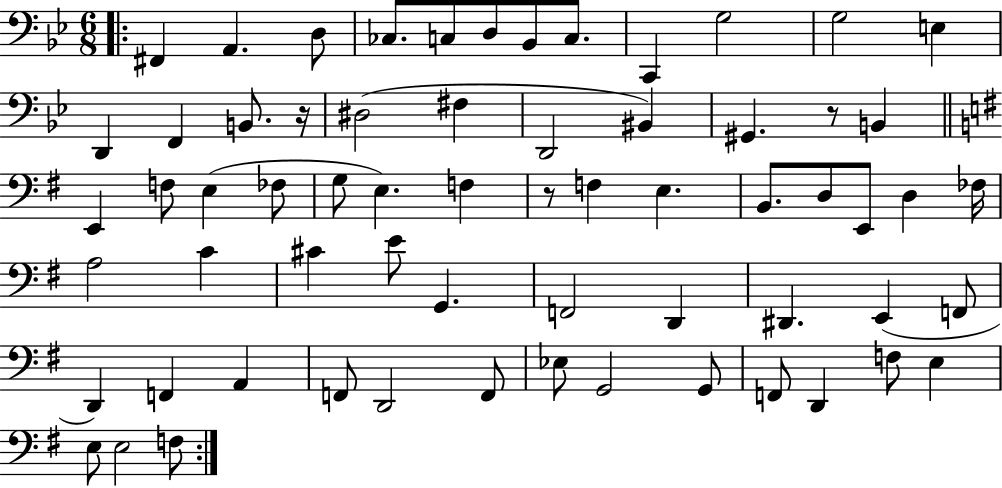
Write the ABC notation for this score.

X:1
T:
M:6/8
L:1/8
K:Bb clef=bass
|: ^F,,2 A,,3 D, | _C,3/2 =C, D, B,, =C,3/2 | C,,2 G,4 | G,4 =E,2 |
D,,2 F,,2 =B,,3/2 z/2 | (^D,4 ^F,2 | D,,4 ^B,,2) | ^G,,3 z =B,,2 ||
K:Em clef=bass
E,,2 =F, (E,2 _F, | G, E,3) =F,2 | z =F,2 E,3 | B,,3/2 D, E,, D,2 _F,/2 |
A,4 C2 | ^C2 E G,,3 | =F,,4 D,,2 | ^D,,3 (E,,2 =F,, |
D,,2) =F,,2 A,,2 | =F,, D,,4 =F,, | _E, G,,4 G,, | =F,, D,,2 =F, E,2 |
E, E,4 =F, :|